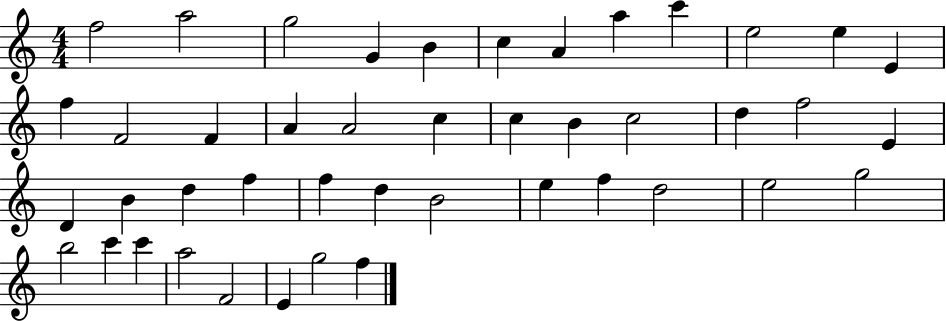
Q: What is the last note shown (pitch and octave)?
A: F5